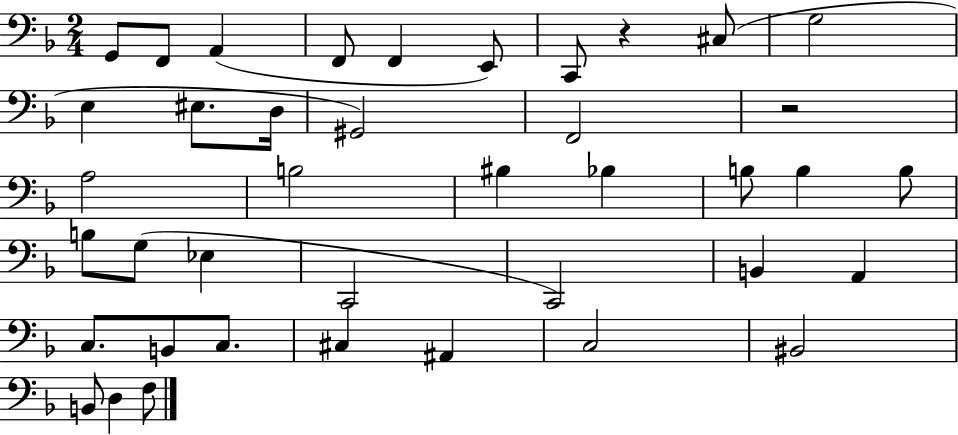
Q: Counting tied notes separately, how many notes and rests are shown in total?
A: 40